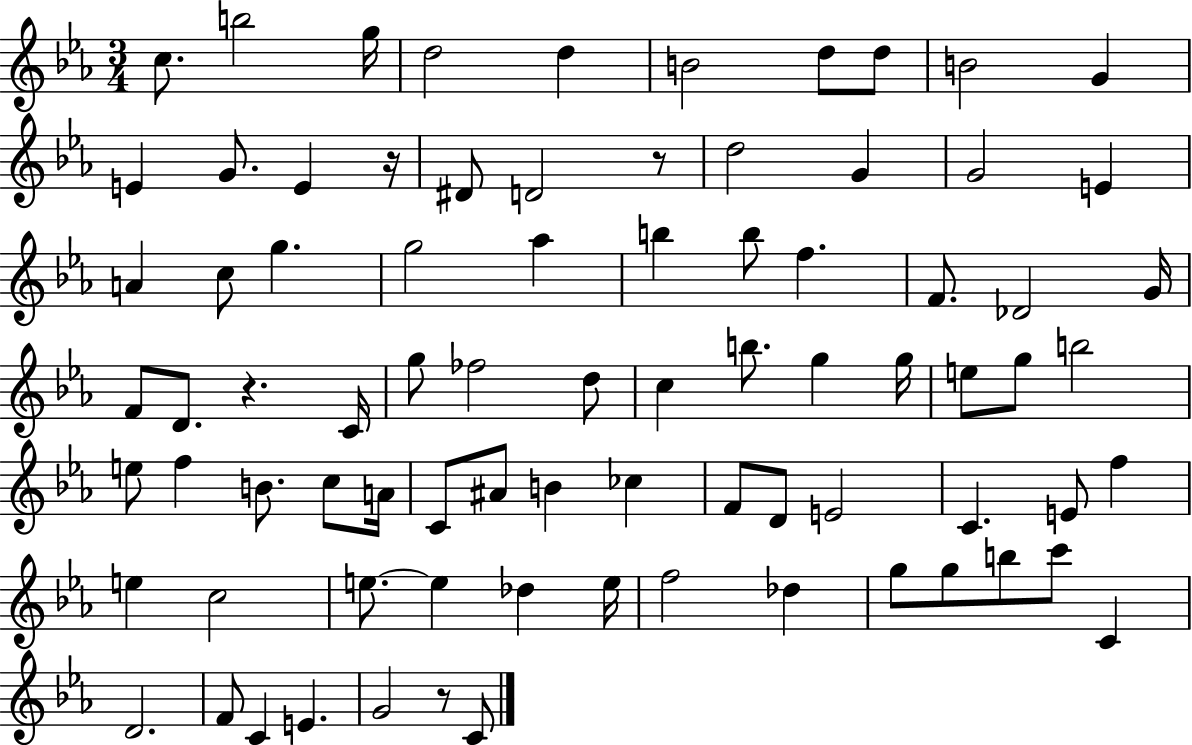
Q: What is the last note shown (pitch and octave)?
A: C4